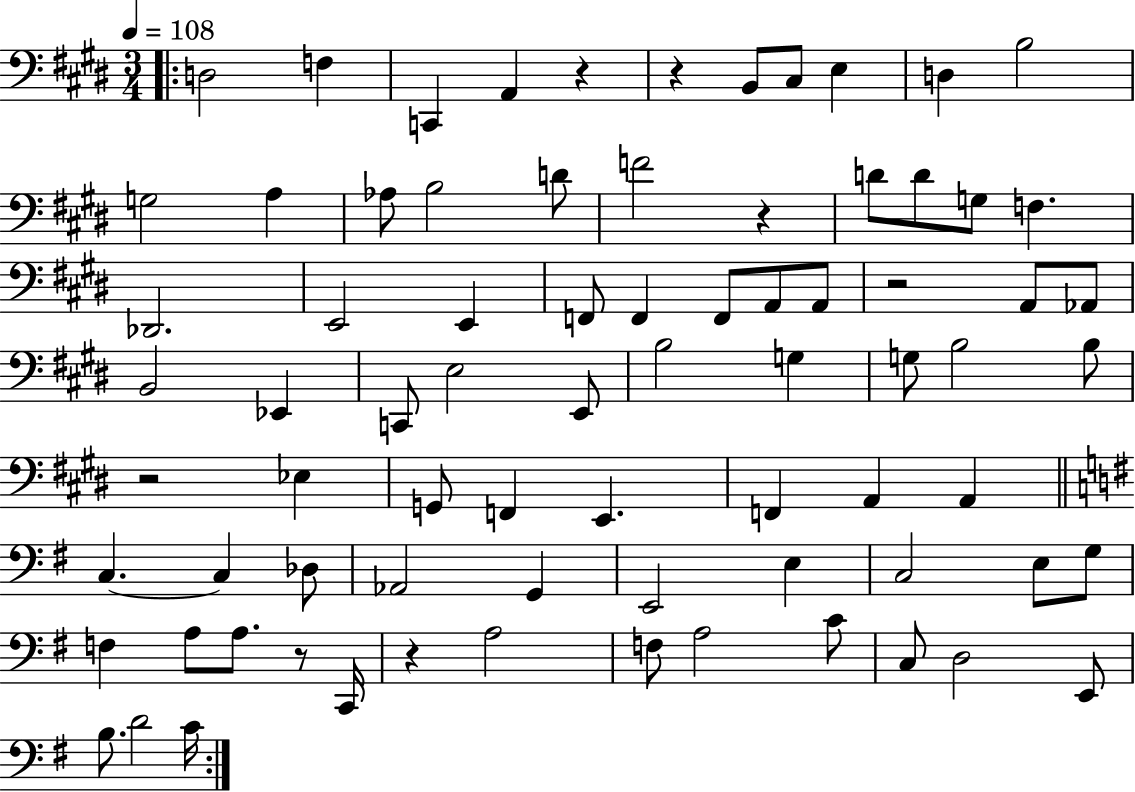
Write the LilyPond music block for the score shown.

{
  \clef bass
  \numericTimeSignature
  \time 3/4
  \key e \major
  \tempo 4 = 108
  \repeat volta 2 { \bar ".|:" d2 f4 | c,4 a,4 r4 | r4 b,8 cis8 e4 | d4 b2 | \break g2 a4 | aes8 b2 d'8 | f'2 r4 | d'8 d'8 g8 f4. | \break des,2. | e,2 e,4 | f,8 f,4 f,8 a,8 a,8 | r2 a,8 aes,8 | \break b,2 ees,4 | c,8 e2 e,8 | b2 g4 | g8 b2 b8 | \break r2 ees4 | g,8 f,4 e,4. | f,4 a,4 a,4 | \bar "||" \break \key g \major c4.~ c4 des8 | aes,2 g,4 | e,2 e4 | c2 e8 g8 | \break f4 a8 a8. r8 c,16 | r4 a2 | f8 a2 c'8 | c8 d2 e,8 | \break b8. d'2 c'16 | }
}